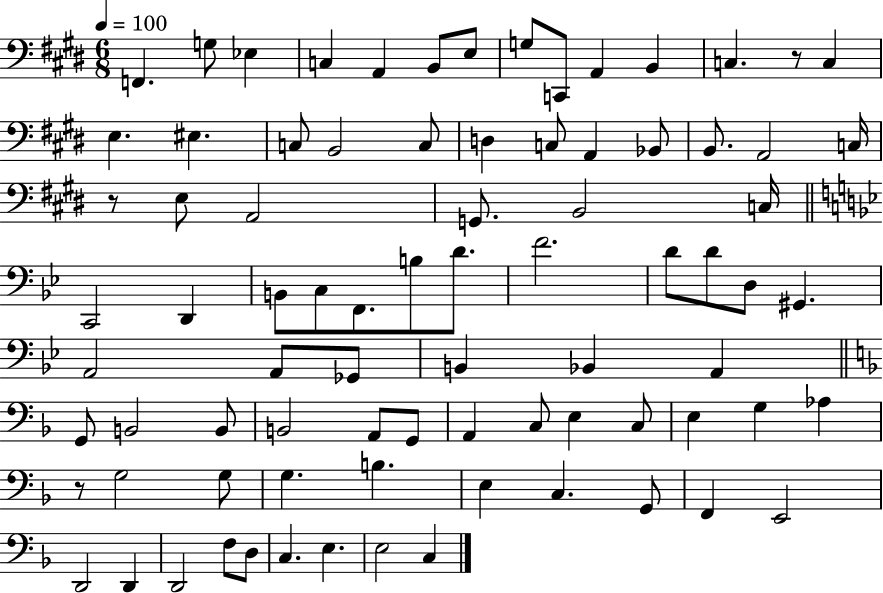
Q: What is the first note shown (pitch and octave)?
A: F2